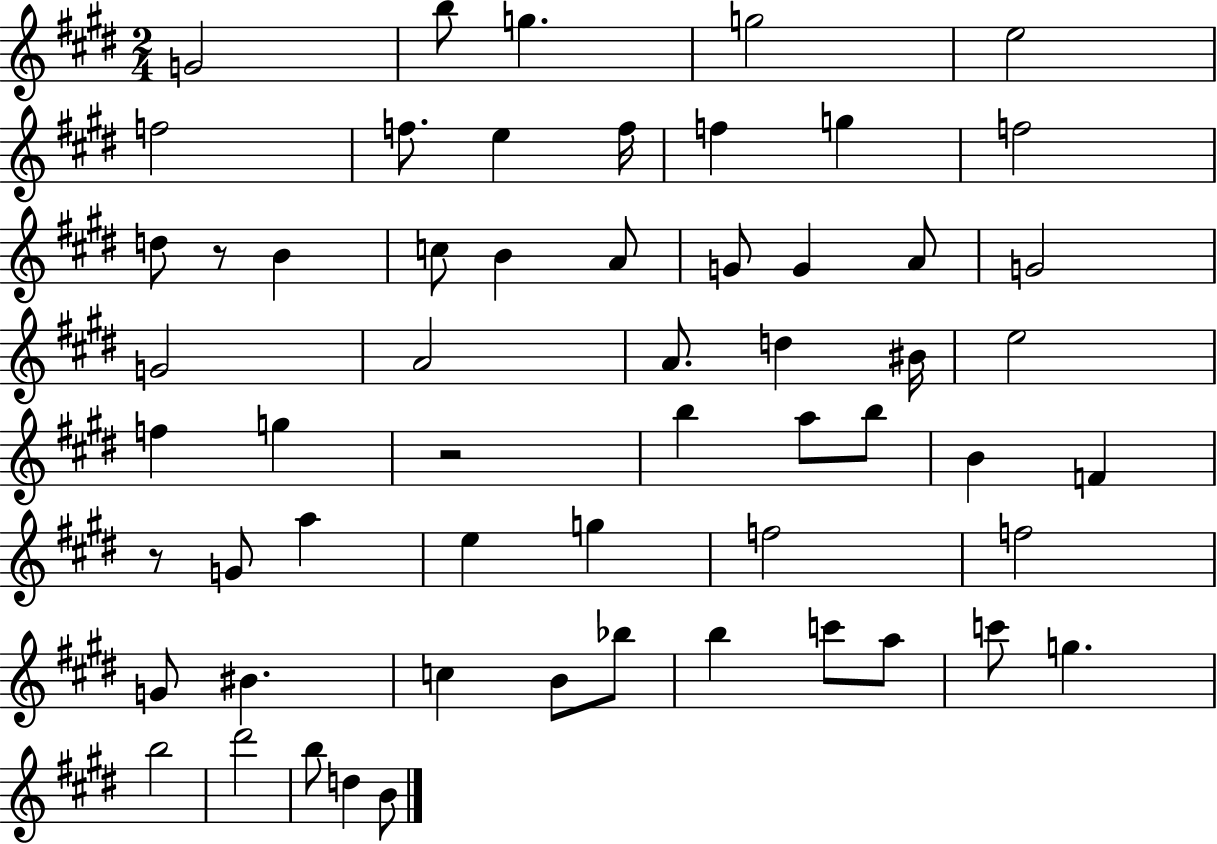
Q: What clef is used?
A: treble